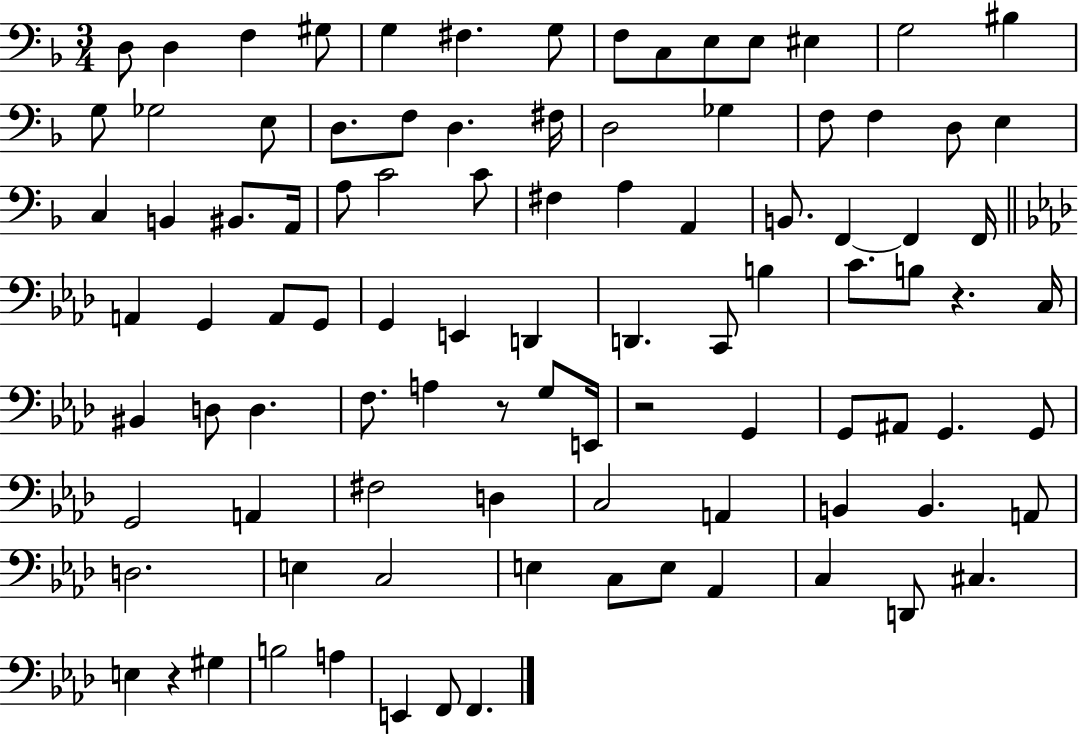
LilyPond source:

{
  \clef bass
  \numericTimeSignature
  \time 3/4
  \key f \major
  d8 d4 f4 gis8 | g4 fis4. g8 | f8 c8 e8 e8 eis4 | g2 bis4 | \break g8 ges2 e8 | d8. f8 d4. fis16 | d2 ges4 | f8 f4 d8 e4 | \break c4 b,4 bis,8. a,16 | a8 c'2 c'8 | fis4 a4 a,4 | b,8. f,4~ f,4 f,16 | \break \bar "||" \break \key f \minor a,4 g,4 a,8 g,8 | g,4 e,4 d,4 | d,4. c,8 b4 | c'8. b8 r4. c16 | \break bis,4 d8 d4. | f8. a4 r8 g8 e,16 | r2 g,4 | g,8 ais,8 g,4. g,8 | \break g,2 a,4 | fis2 d4 | c2 a,4 | b,4 b,4. a,8 | \break d2. | e4 c2 | e4 c8 e8 aes,4 | c4 d,8 cis4. | \break e4 r4 gis4 | b2 a4 | e,4 f,8 f,4. | \bar "|."
}